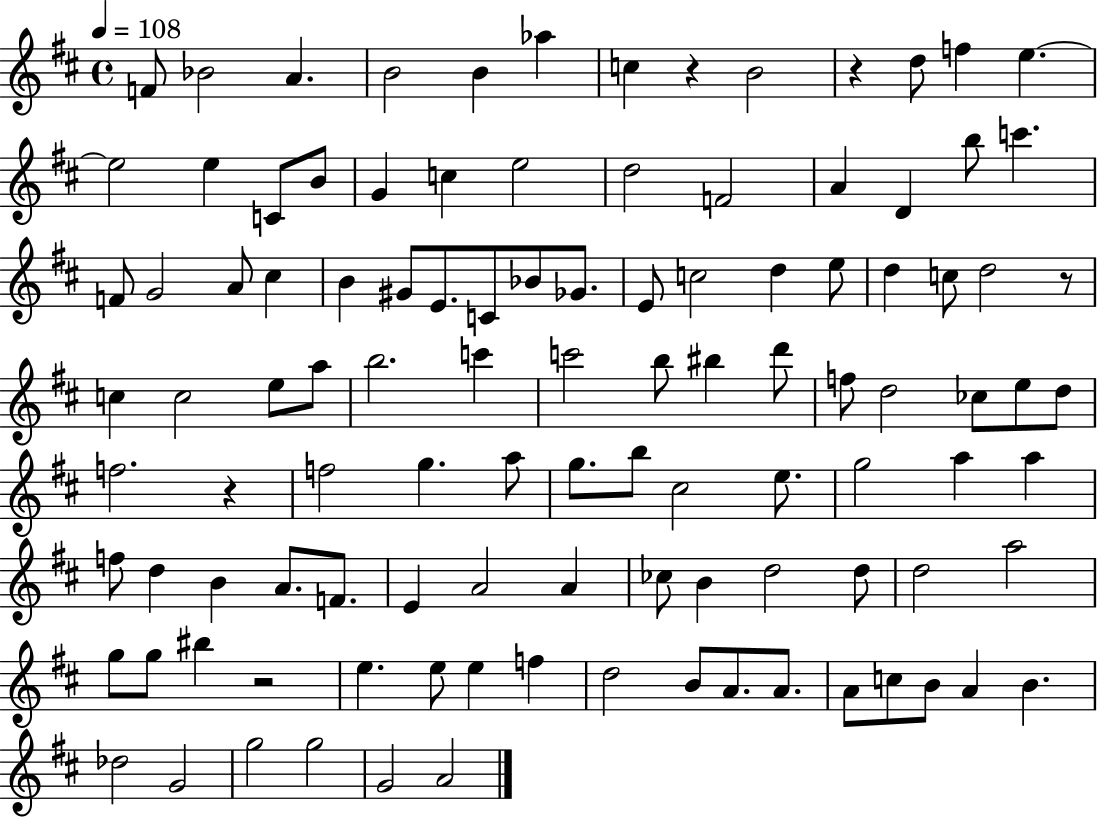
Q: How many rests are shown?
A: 5